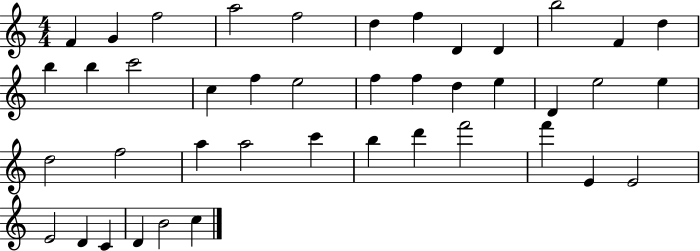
F4/q G4/q F5/h A5/h F5/h D5/q F5/q D4/q D4/q B5/h F4/q D5/q B5/q B5/q C6/h C5/q F5/q E5/h F5/q F5/q D5/q E5/q D4/q E5/h E5/q D5/h F5/h A5/q A5/h C6/q B5/q D6/q F6/h F6/q E4/q E4/h E4/h D4/q C4/q D4/q B4/h C5/q